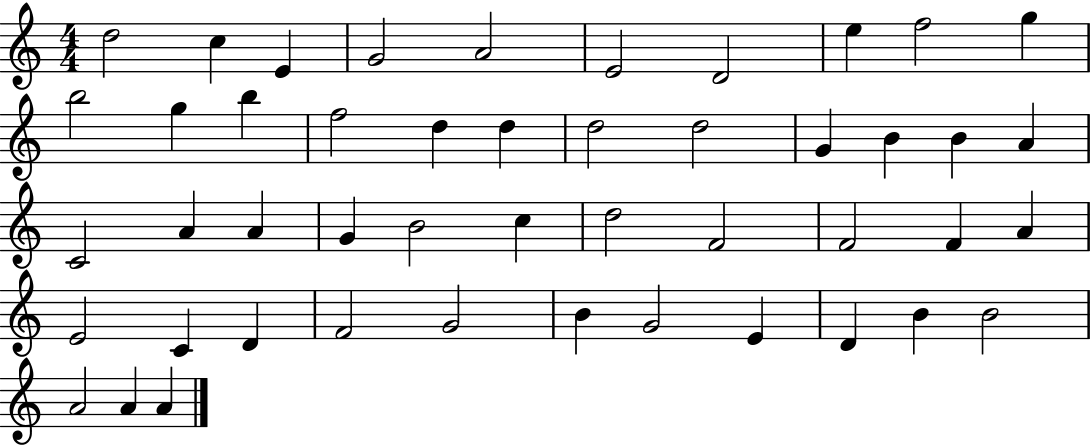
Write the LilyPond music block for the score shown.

{
  \clef treble
  \numericTimeSignature
  \time 4/4
  \key c \major
  d''2 c''4 e'4 | g'2 a'2 | e'2 d'2 | e''4 f''2 g''4 | \break b''2 g''4 b''4 | f''2 d''4 d''4 | d''2 d''2 | g'4 b'4 b'4 a'4 | \break c'2 a'4 a'4 | g'4 b'2 c''4 | d''2 f'2 | f'2 f'4 a'4 | \break e'2 c'4 d'4 | f'2 g'2 | b'4 g'2 e'4 | d'4 b'4 b'2 | \break a'2 a'4 a'4 | \bar "|."
}